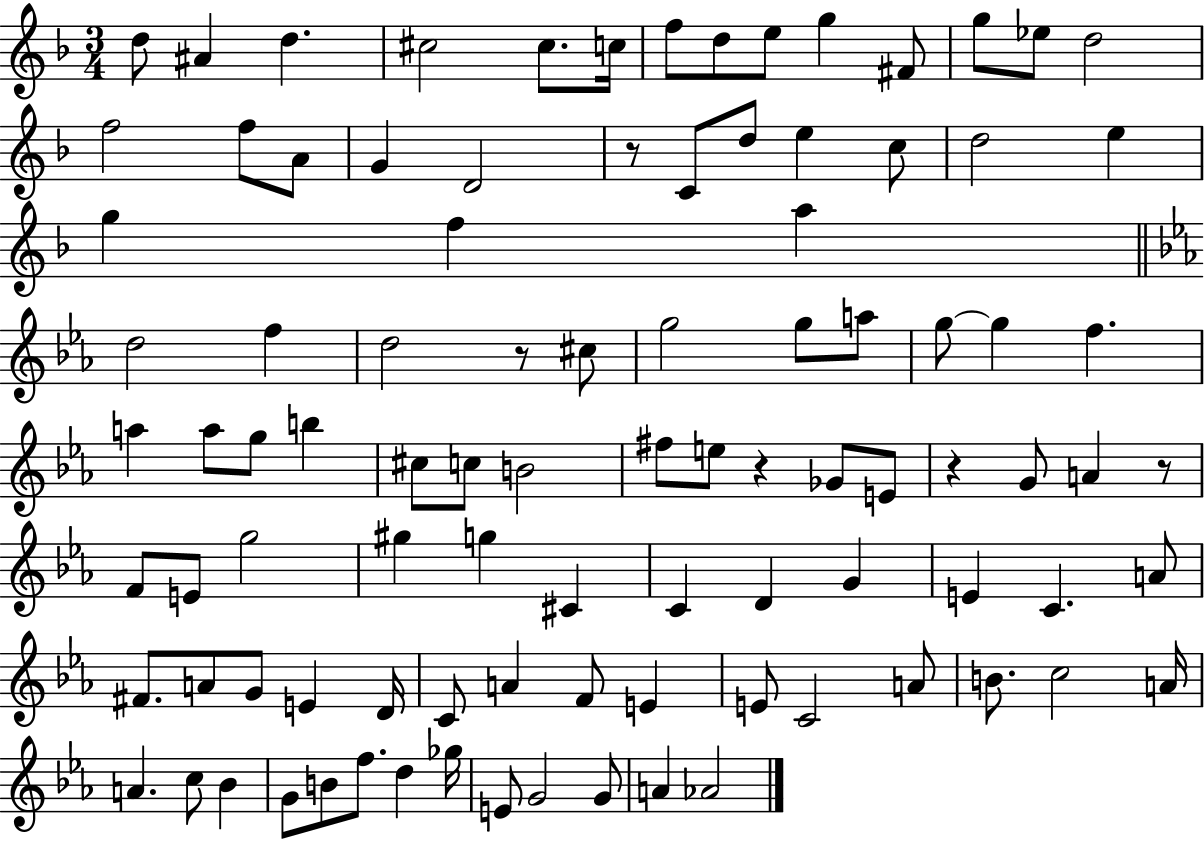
X:1
T:
M:3/4
L:1/8
K:F
d ^A2 d3 | ^c4 ^c3/2 =c/2 | f d e g2 ^F | g _e d4 |
f4 f A | G2 D4 | z C d e2 c | d4 e2 |
g2 f2 a2 ||
K:Eb
d4 f2 | d4 z ^c | g4 g =a | g- g2 f3 |
=a2 =a g =b2 | ^c =c =B4 | ^f =e z2 _G =E | z2 G =A2 z |
F =E g4 | ^g2 =g2 ^C2 | C2 D2 G2 | =E2 C3 =A |
^F3/2 =A G =E2 D/2 | C =A2 F =E2 | =E C4 =A | =B3/2 c4 =A/2 |
=A3 c B2 | G =B f3/2 d2 _g/2 | =E G4 G | =A2 _A4 |]